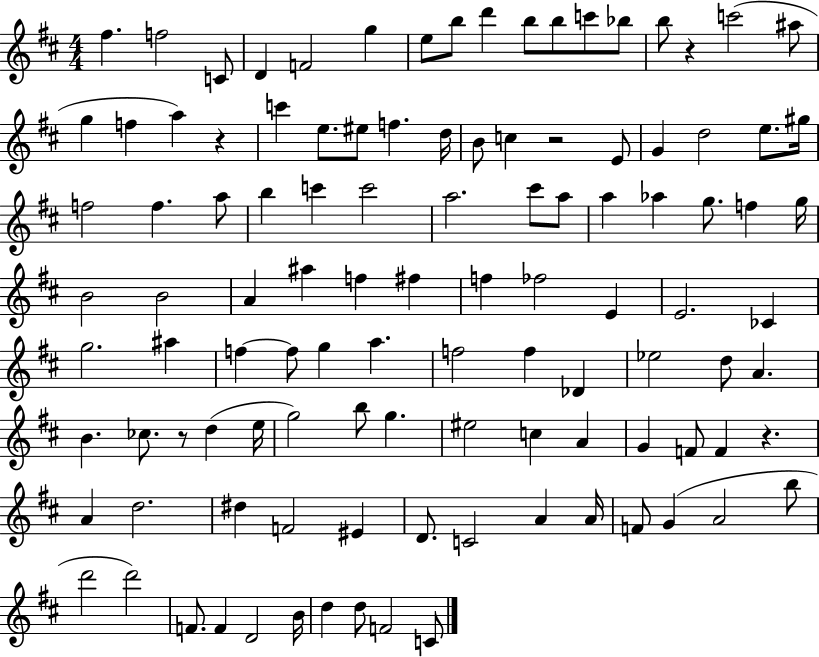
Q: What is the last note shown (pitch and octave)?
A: C4